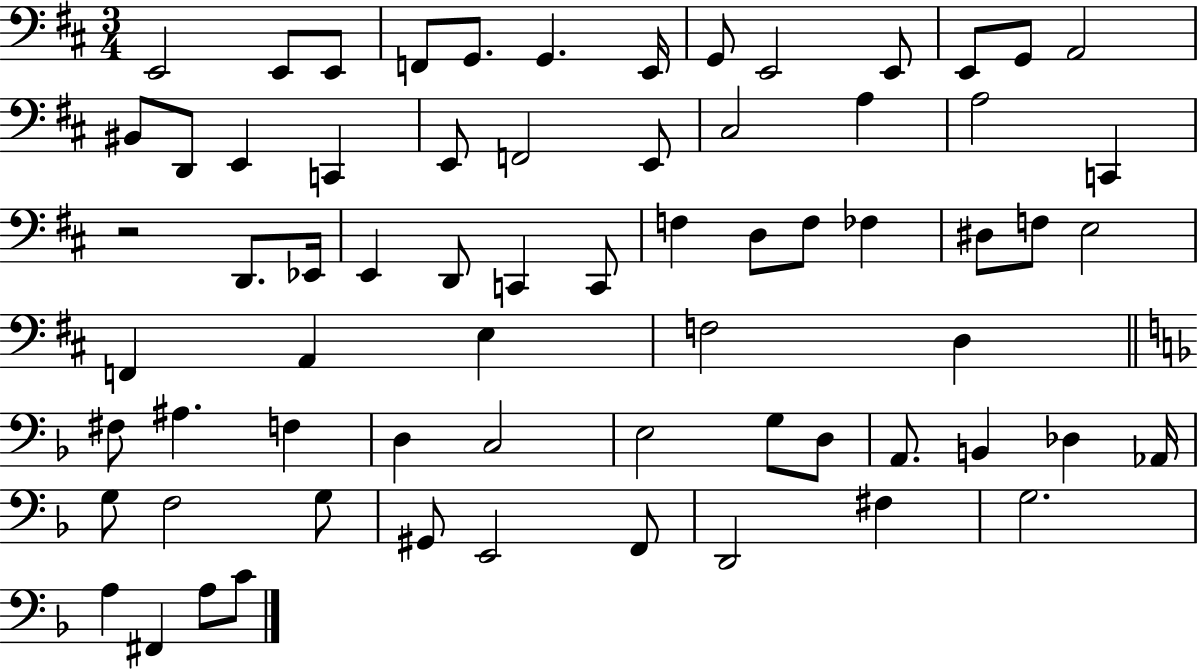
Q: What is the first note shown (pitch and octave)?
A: E2